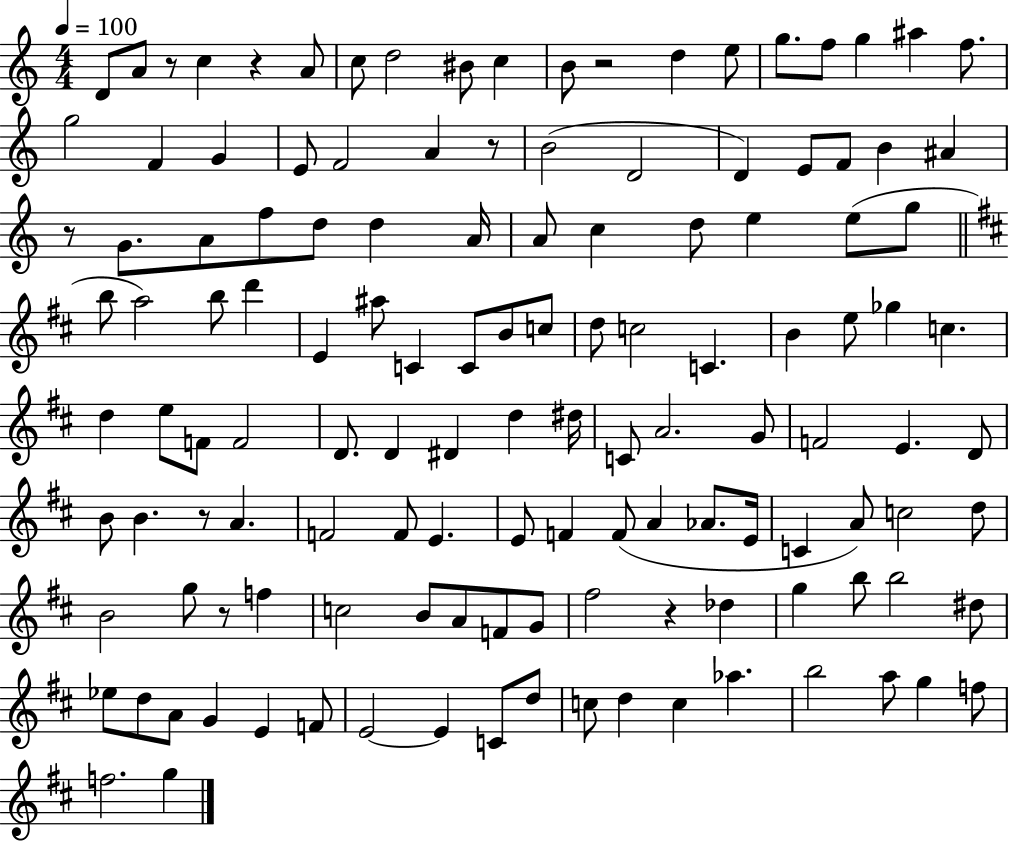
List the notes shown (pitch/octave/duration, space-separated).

D4/e A4/e R/e C5/q R/q A4/e C5/e D5/h B#4/e C5/q B4/e R/h D5/q E5/e G5/e. F5/e G5/q A#5/q F5/e. G5/h F4/q G4/q E4/e F4/h A4/q R/e B4/h D4/h D4/q E4/e F4/e B4/q A#4/q R/e G4/e. A4/e F5/e D5/e D5/q A4/s A4/e C5/q D5/e E5/q E5/e G5/e B5/e A5/h B5/e D6/q E4/q A#5/e C4/q C4/e B4/e C5/e D5/e C5/h C4/q. B4/q E5/e Gb5/q C5/q. D5/q E5/e F4/e F4/h D4/e. D4/q D#4/q D5/q D#5/s C4/e A4/h. G4/e F4/h E4/q. D4/e B4/e B4/q. R/e A4/q. F4/h F4/e E4/q. E4/e F4/q F4/e A4/q Ab4/e. E4/s C4/q A4/e C5/h D5/e B4/h G5/e R/e F5/q C5/h B4/e A4/e F4/e G4/e F#5/h R/q Db5/q G5/q B5/e B5/h D#5/e Eb5/e D5/e A4/e G4/q E4/q F4/e E4/h E4/q C4/e D5/e C5/e D5/q C5/q Ab5/q. B5/h A5/e G5/q F5/e F5/h. G5/q